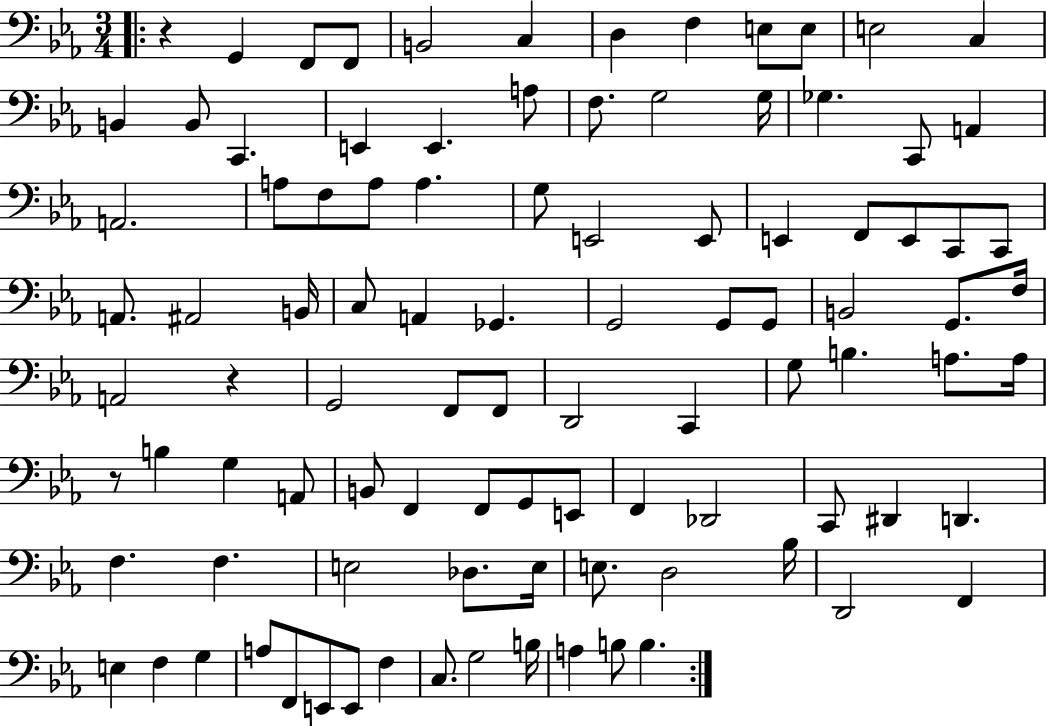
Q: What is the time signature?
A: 3/4